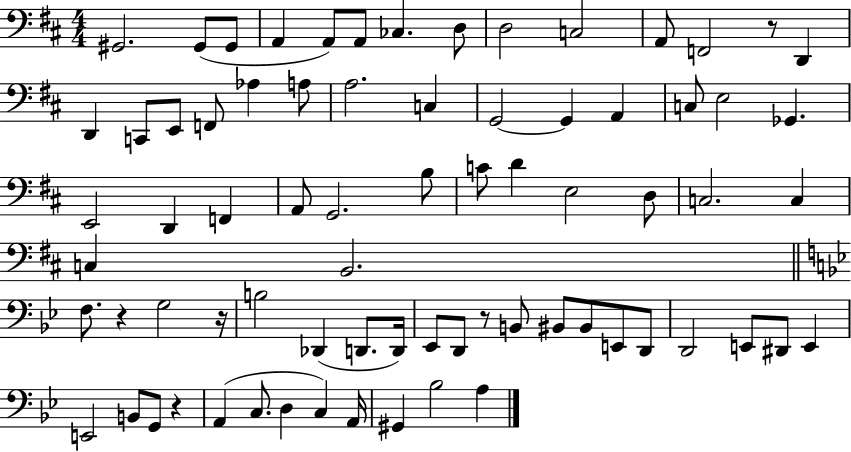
G#2/h. G#2/e G#2/e A2/q A2/e A2/e Cb3/q. D3/e D3/h C3/h A2/e F2/h R/e D2/q D2/q C2/e E2/e F2/e Ab3/q A3/e A3/h. C3/q G2/h G2/q A2/q C3/e E3/h Gb2/q. E2/h D2/q F2/q A2/e G2/h. B3/e C4/e D4/q E3/h D3/e C3/h. C3/q C3/q B2/h. F3/e. R/q G3/h R/s B3/h Db2/q D2/e. D2/s Eb2/e D2/e R/e B2/e B#2/e B#2/e E2/e D2/e D2/h E2/e D#2/e E2/q E2/h B2/e G2/e R/q A2/q C3/e. D3/q C3/q A2/s G#2/q Bb3/h A3/q